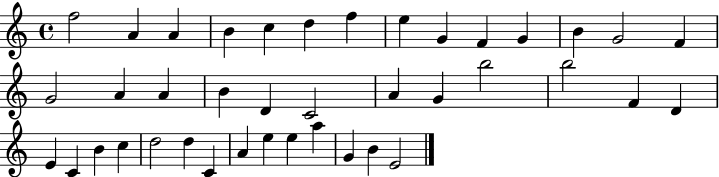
F5/h A4/q A4/q B4/q C5/q D5/q F5/q E5/q G4/q F4/q G4/q B4/q G4/h F4/q G4/h A4/q A4/q B4/q D4/q C4/h A4/q G4/q B5/h B5/h F4/q D4/q E4/q C4/q B4/q C5/q D5/h D5/q C4/q A4/q E5/q E5/q A5/q G4/q B4/q E4/h